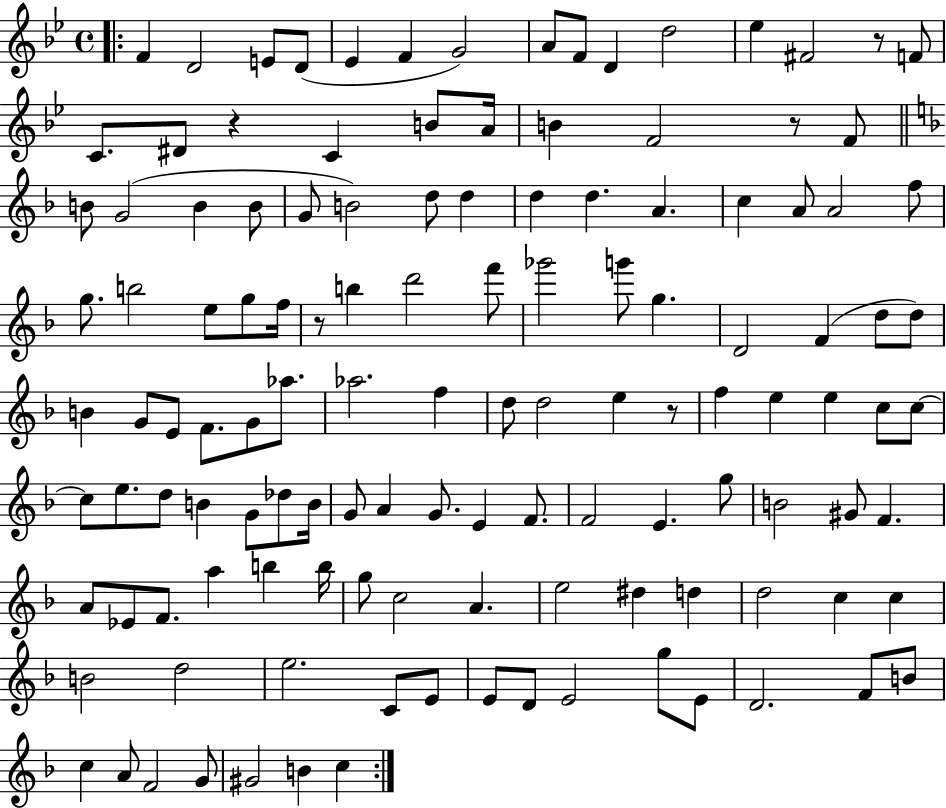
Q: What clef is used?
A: treble